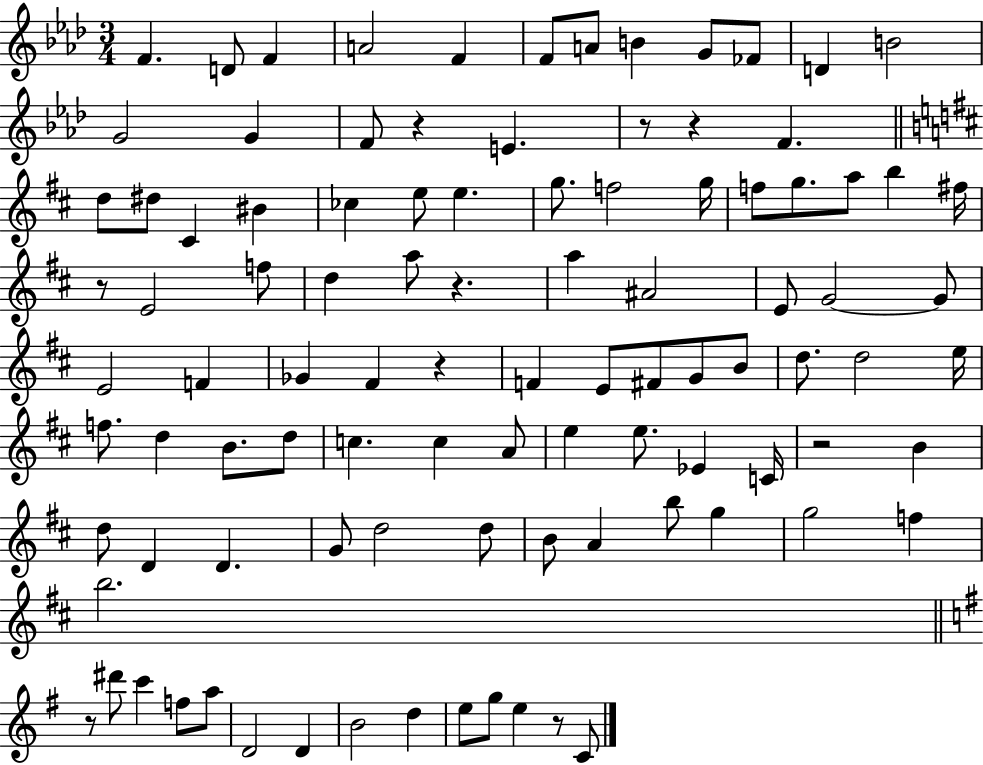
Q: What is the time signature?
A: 3/4